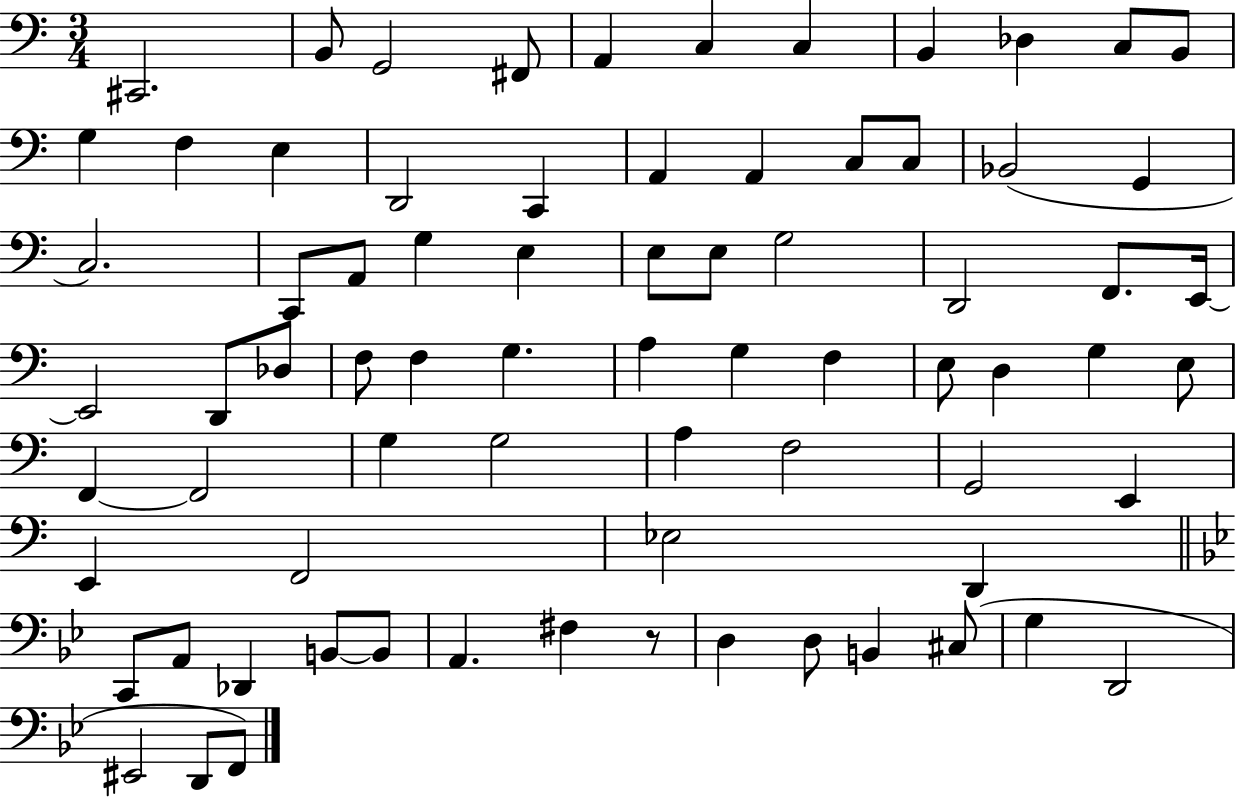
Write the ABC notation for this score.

X:1
T:
M:3/4
L:1/8
K:C clef=bass
^C,,6 | B,, G,,4 ^F,, | A,,2 C,2 C,2 | B,,2 _D,2 C, B,, |
G,2 F,2 E,2 | D,,4 C,,2 | A,,2 A,,2 C, C, | (_B,,4 G,,2 |
C,6) | C,, A,, G,2 E,2 | E, E, G,4 | D,,4 F,,3/2 E,,/2- |
E,,4 D,, _D, | F, F,2 G,3 | A,2 G,2 F,2 | E, D,2 G,2 E, |
F,,2- F,,4 | G,2 G,4 | A,2 F,4 | G,,4 E,,2 |
E,,2 F,,4 | _E,4 D,,2 ||
K:Gm clef=bass
C,, A,, _D,,2 =B,,- =B,, | A,,3 ^F,2 z | D,2 D, =B,,2 (^C, | G,2 D,,4 |
^E,,4 D,, F,,) |]